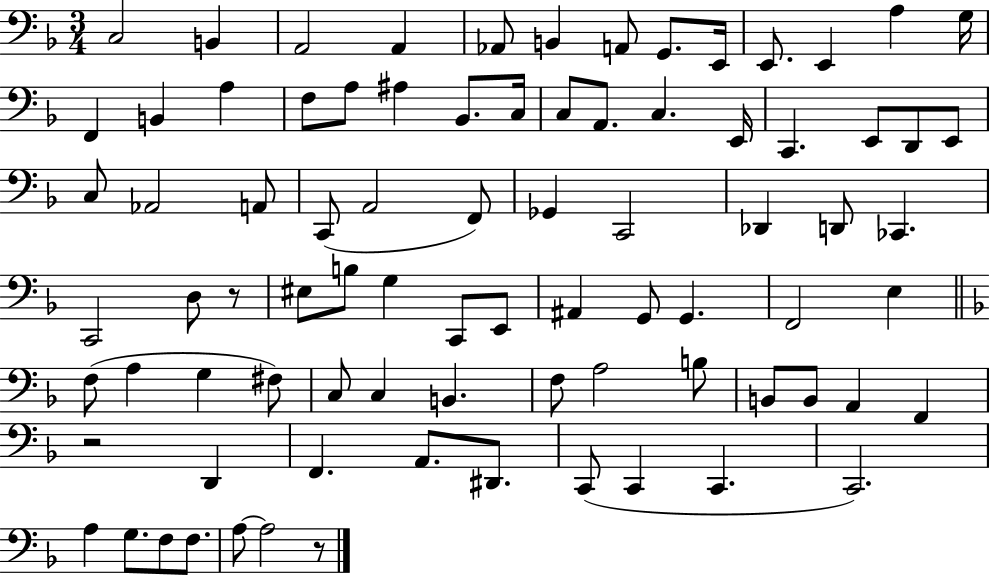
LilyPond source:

{
  \clef bass
  \numericTimeSignature
  \time 3/4
  \key f \major
  c2 b,4 | a,2 a,4 | aes,8 b,4 a,8 g,8. e,16 | e,8. e,4 a4 g16 | \break f,4 b,4 a4 | f8 a8 ais4 bes,8. c16 | c8 a,8. c4. e,16 | c,4. e,8 d,8 e,8 | \break c8 aes,2 a,8 | c,8( a,2 f,8) | ges,4 c,2 | des,4 d,8 ces,4. | \break c,2 d8 r8 | eis8 b8 g4 c,8 e,8 | ais,4 g,8 g,4. | f,2 e4 | \break \bar "||" \break \key f \major f8( a4 g4 fis8) | c8 c4 b,4. | f8 a2 b8 | b,8 b,8 a,4 f,4 | \break r2 d,4 | f,4. a,8. dis,8. | c,8( c,4 c,4. | c,2.) | \break a4 g8. f8 f8. | a8~ a2 r8 | \bar "|."
}